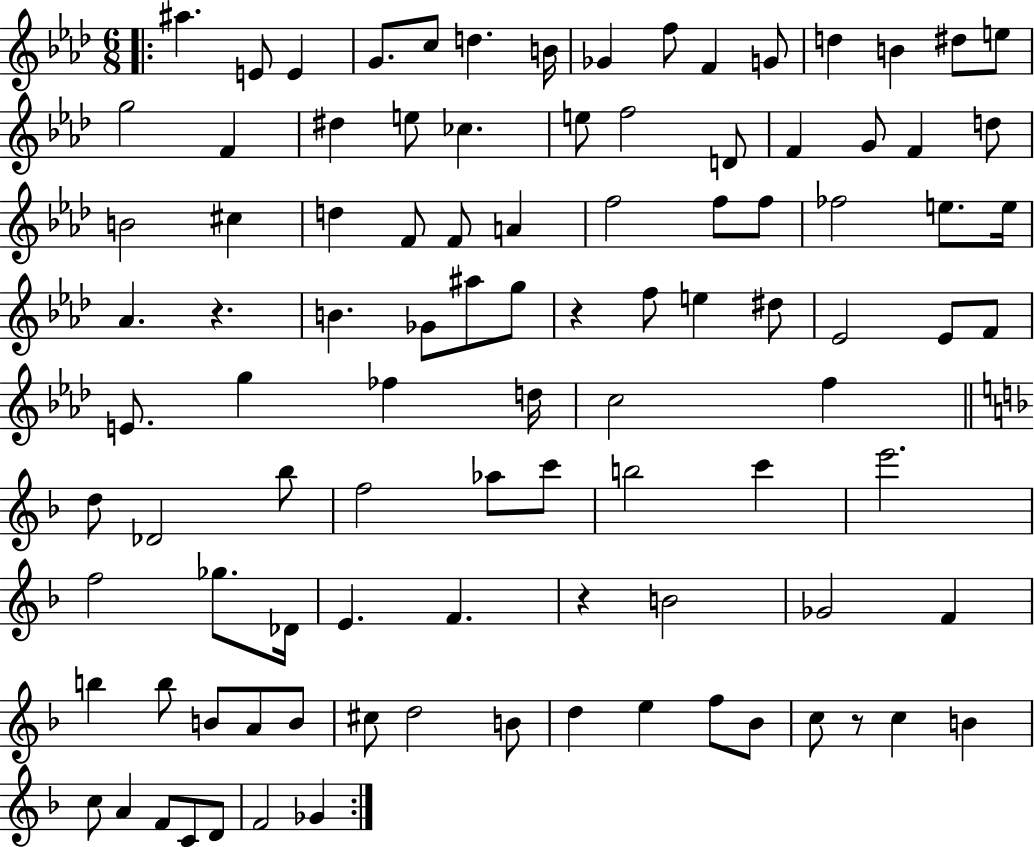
X:1
T:
M:6/8
L:1/8
K:Ab
|: ^a3 =E =E2 | G3/2 c =d3 =B/2 | _G2 f F2 =G | =d2 =B2 ^d =e |
g4 F2 | ^d2 =e _c3 | =e f4 =D | F2 G F2 =d |
=B4 ^c2 | =d2 F F =A2 | f4 f f | _f4 =e3/2 =e/2 |
A3 z3 | =B3 _G ^a =g | z2 f =e2 ^d | E4 E F |
=E3/2 g2 _f2 =d/2 | c4 f2 ||
K:F
d _D4 b | f4 _a c' | =b4 c'2 | e'6 |
f4 _g3/2 _D/2 | E3 F3 | z2 =B4 | _G4 F2 |
=b2 =b =B A =B | ^c d4 =B | d2 e2 f B | c z c2 =B2 |
c A2 F C D | F4 _G2 :|